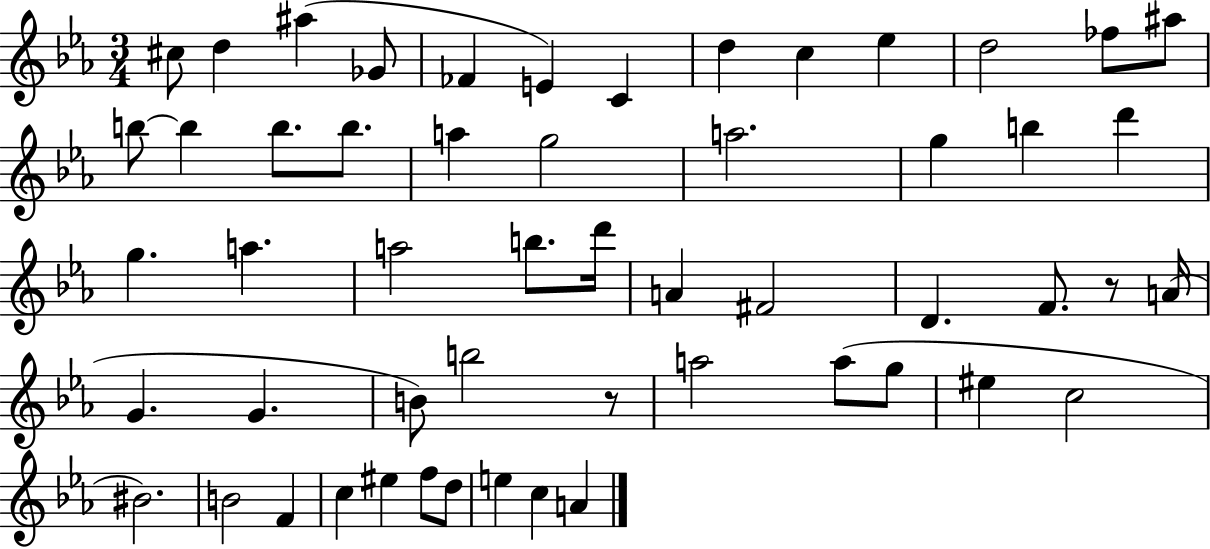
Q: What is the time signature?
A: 3/4